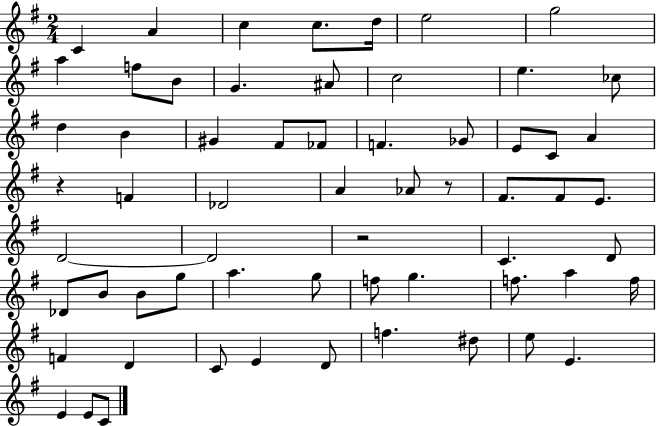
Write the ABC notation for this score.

X:1
T:
M:2/4
L:1/8
K:G
C2 A2 | c2 c3/2 d/2 | e4 | g4 |
a2 =f B | G3 ^A | c4 | e3 _c |
d2 B2 | ^G2 F _F | =F3 _G | E C A2 |
z2 =F2 | _D4 | A2 _A z | F3/2 F E3/2 |
D4- | D4 | z4 | C3 D |
_D B B g | a3 g | =f g3 | =f3/2 a2 =f/2 |
=F2 D2 | C E2 D | =f3 ^d | e E3 |
E2 E C |]